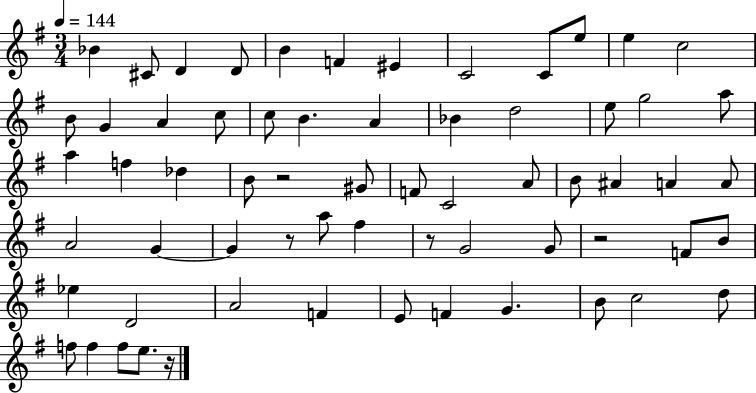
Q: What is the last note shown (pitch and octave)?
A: E5